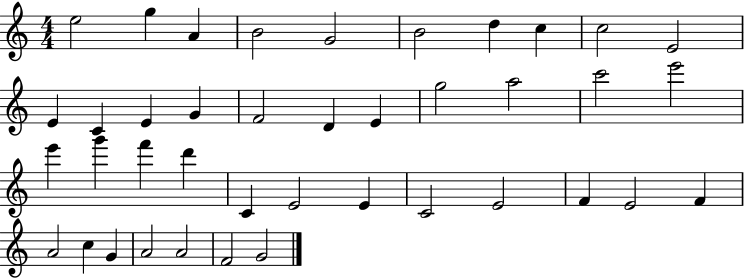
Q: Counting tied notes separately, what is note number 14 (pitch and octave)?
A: G4